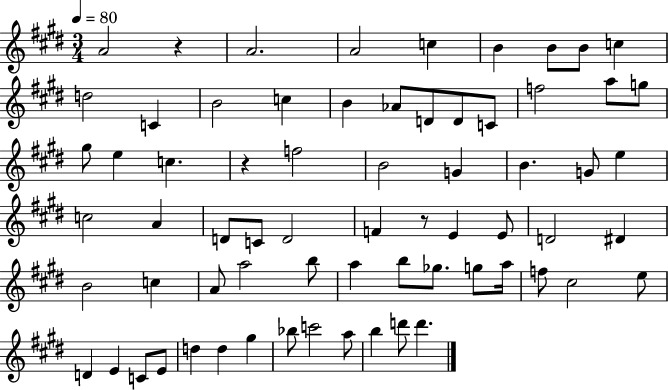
A4/h R/q A4/h. A4/h C5/q B4/q B4/e B4/e C5/q D5/h C4/q B4/h C5/q B4/q Ab4/e D4/e D4/e C4/e F5/h A5/e G5/e G#5/e E5/q C5/q. R/q F5/h B4/h G4/q B4/q. G4/e E5/q C5/h A4/q D4/e C4/e D4/h F4/q R/e E4/q E4/e D4/h D#4/q B4/h C5/q A4/e A5/h B5/e A5/q B5/e Gb5/e. G5/e A5/s F5/e C#5/h E5/e D4/q E4/q C4/e E4/e D5/q D5/q G#5/q Bb5/e C6/h A5/e B5/q D6/e D6/q.